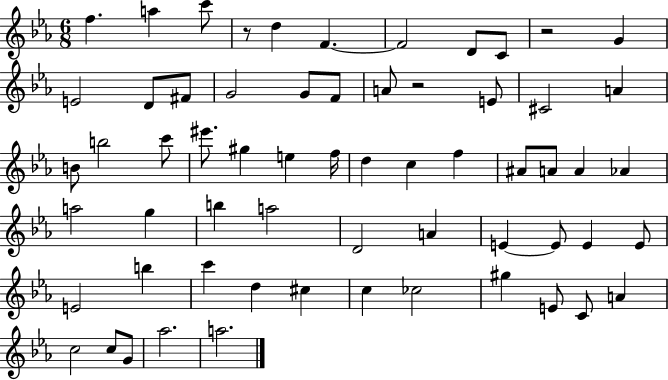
F5/q. A5/q C6/e R/e D5/q F4/q. F4/h D4/e C4/e R/h G4/q E4/h D4/e F#4/e G4/h G4/e F4/e A4/e R/h E4/e C#4/h A4/q B4/e B5/h C6/e E#6/e. G#5/q E5/q F5/s D5/q C5/q F5/q A#4/e A4/e A4/q Ab4/q A5/h G5/q B5/q A5/h D4/h A4/q E4/q E4/e E4/q E4/e E4/h B5/q C6/q D5/q C#5/q C5/q Cb5/h G#5/q E4/e C4/e A4/q C5/h C5/e G4/e Ab5/h. A5/h.